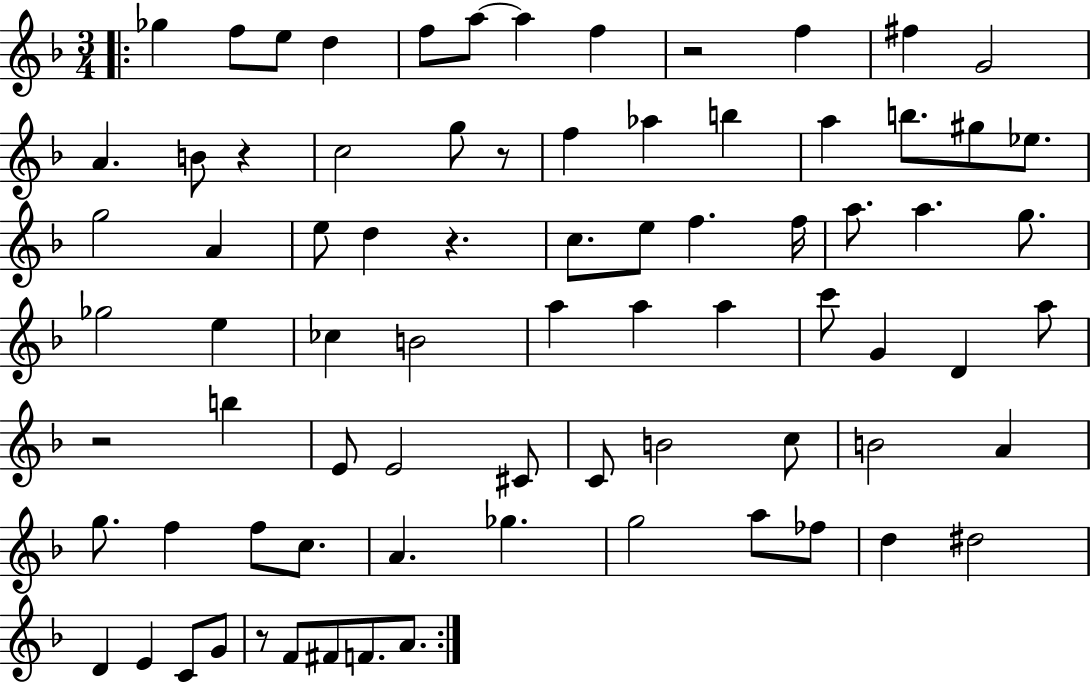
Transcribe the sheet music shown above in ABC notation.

X:1
T:
M:3/4
L:1/8
K:F
|: _g2 f e d2 | f a- a2 f2 | z4 f2 | ^f2 G4 |
A3 =B z2 | c4 g z | f2 _a2 =b2 | a2 =b3/2 ^g _e3/2 |
g4 A2 | e d2 z3 | c3/2 e f3 f/2 | a3/2 a3 g3/2 |
_g4 e2 | _c2 =B4 | a2 a2 a2 | c' G2 D2 a |
z4 =b2 | E E4 ^C | C =B4 c | =B4 A2 |
g3/2 f2 f c3/2 | A3 _g3 | g4 a _f | d2 ^d4 |
D2 E2 C G | z F ^F =F3/2 A3/2 :|